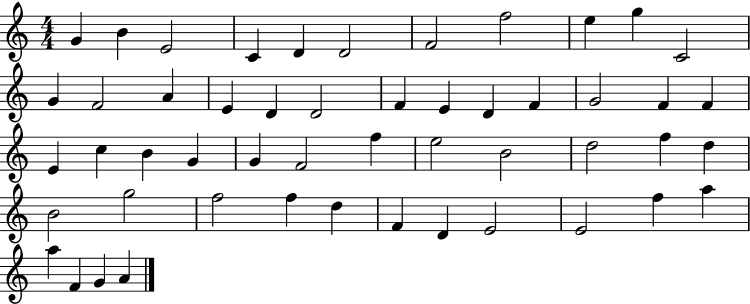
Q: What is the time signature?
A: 4/4